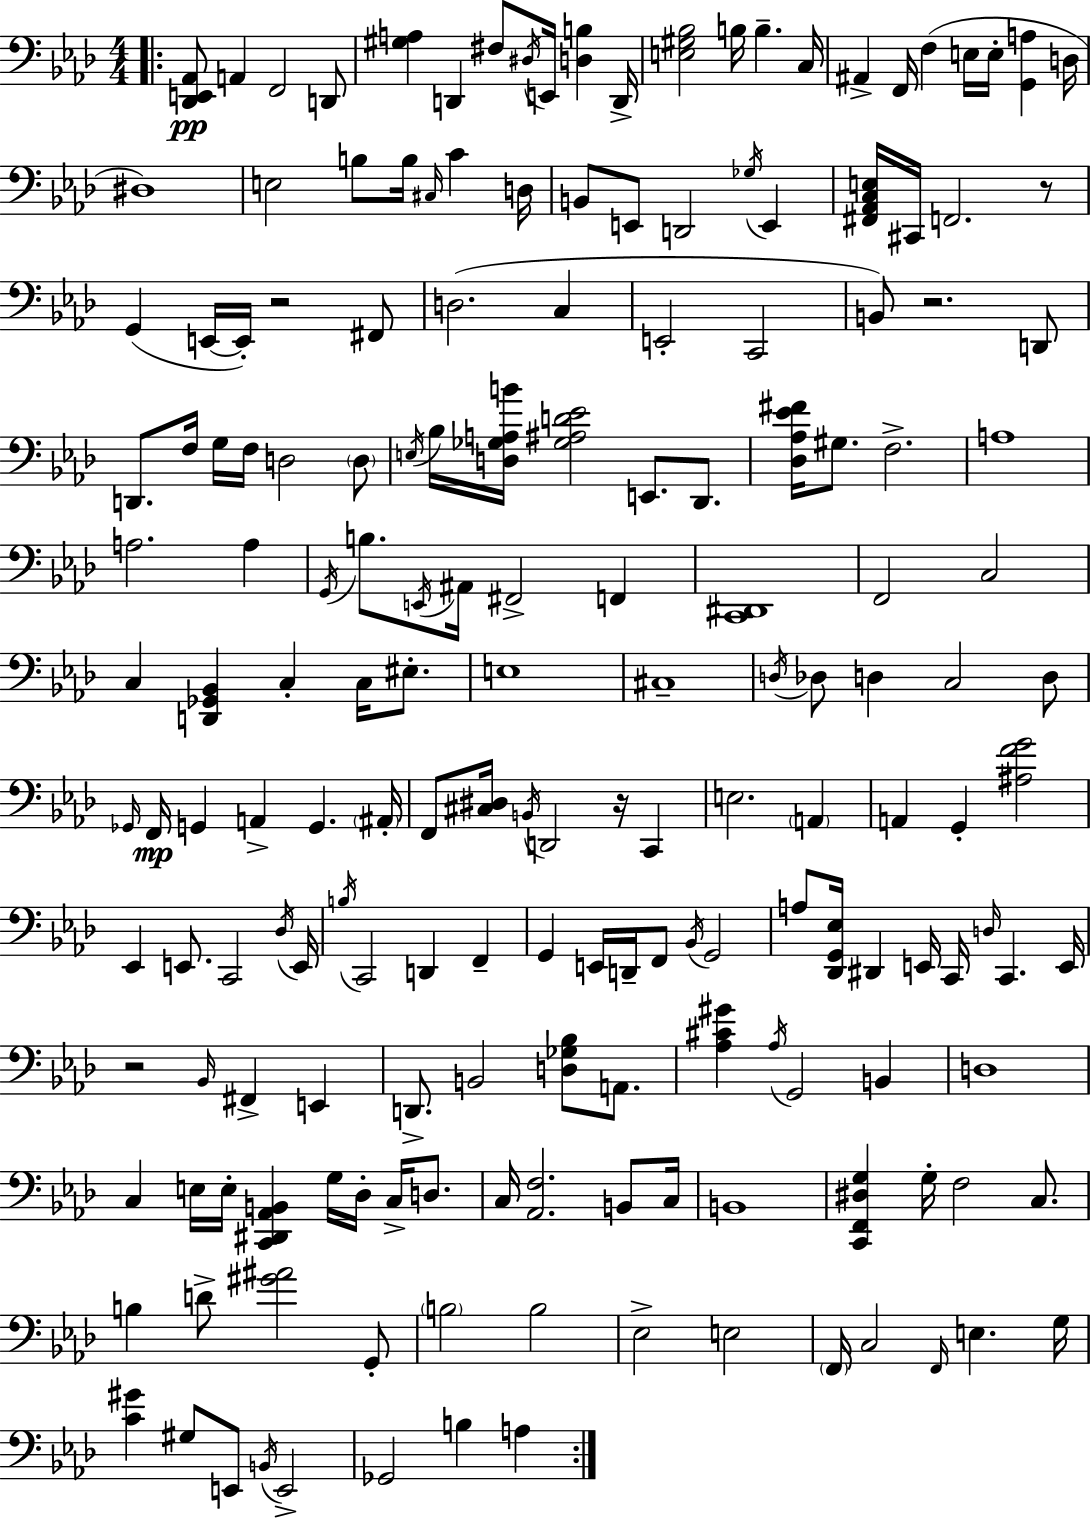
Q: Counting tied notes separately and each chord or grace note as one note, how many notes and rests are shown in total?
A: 180